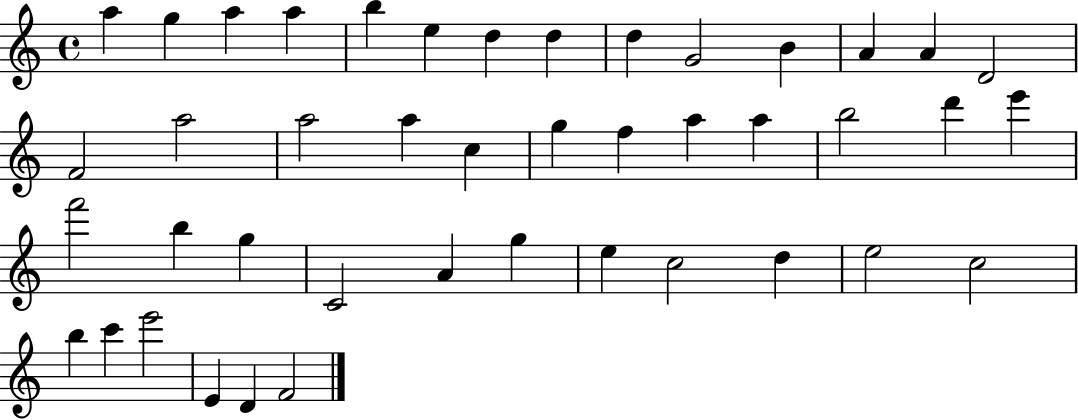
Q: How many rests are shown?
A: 0